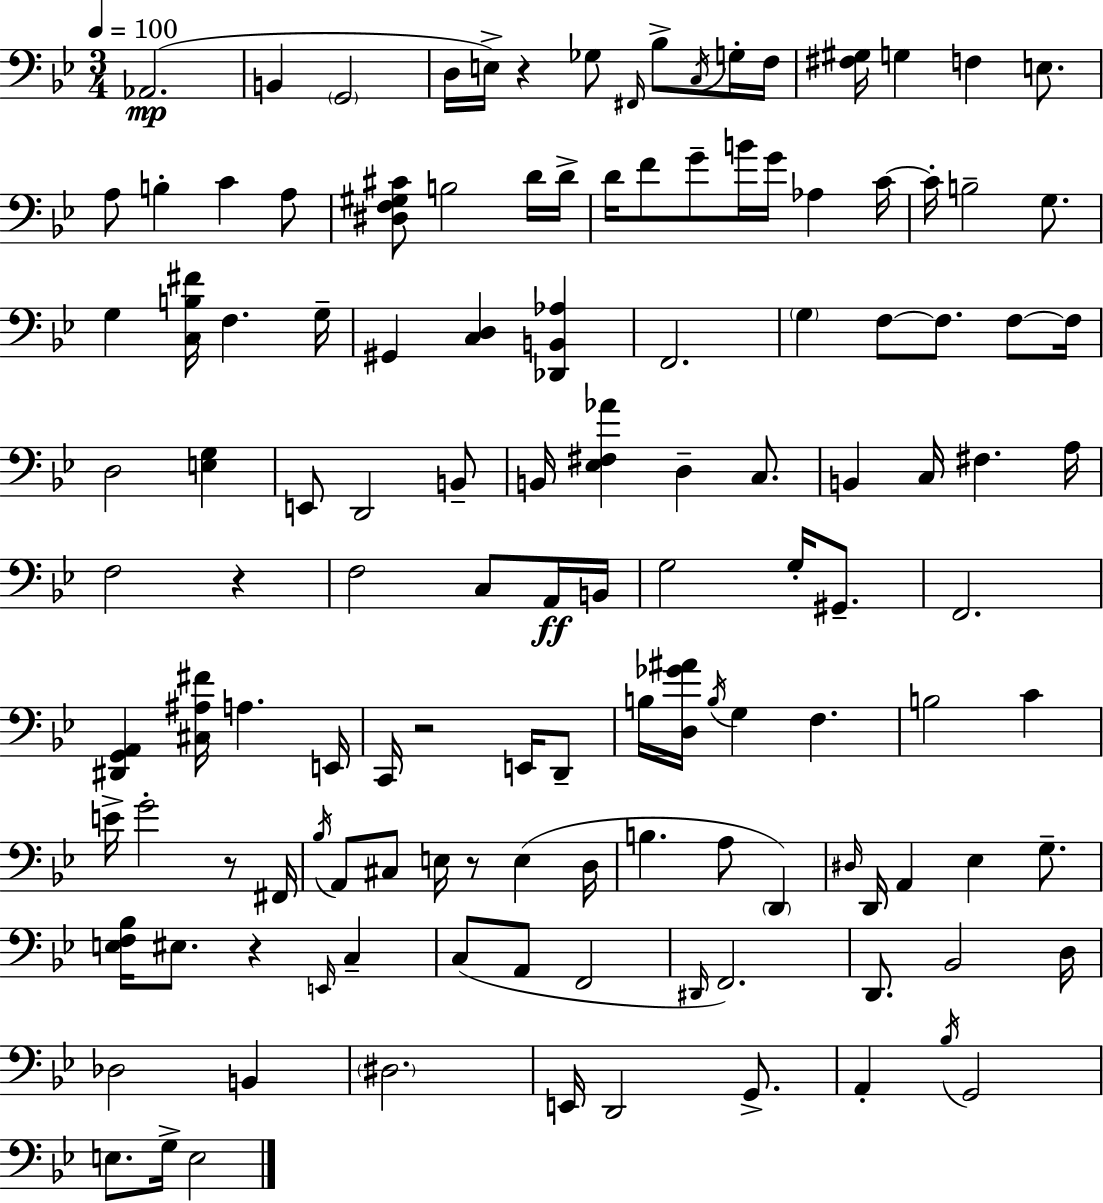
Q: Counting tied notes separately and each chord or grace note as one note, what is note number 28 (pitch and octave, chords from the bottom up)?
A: G4